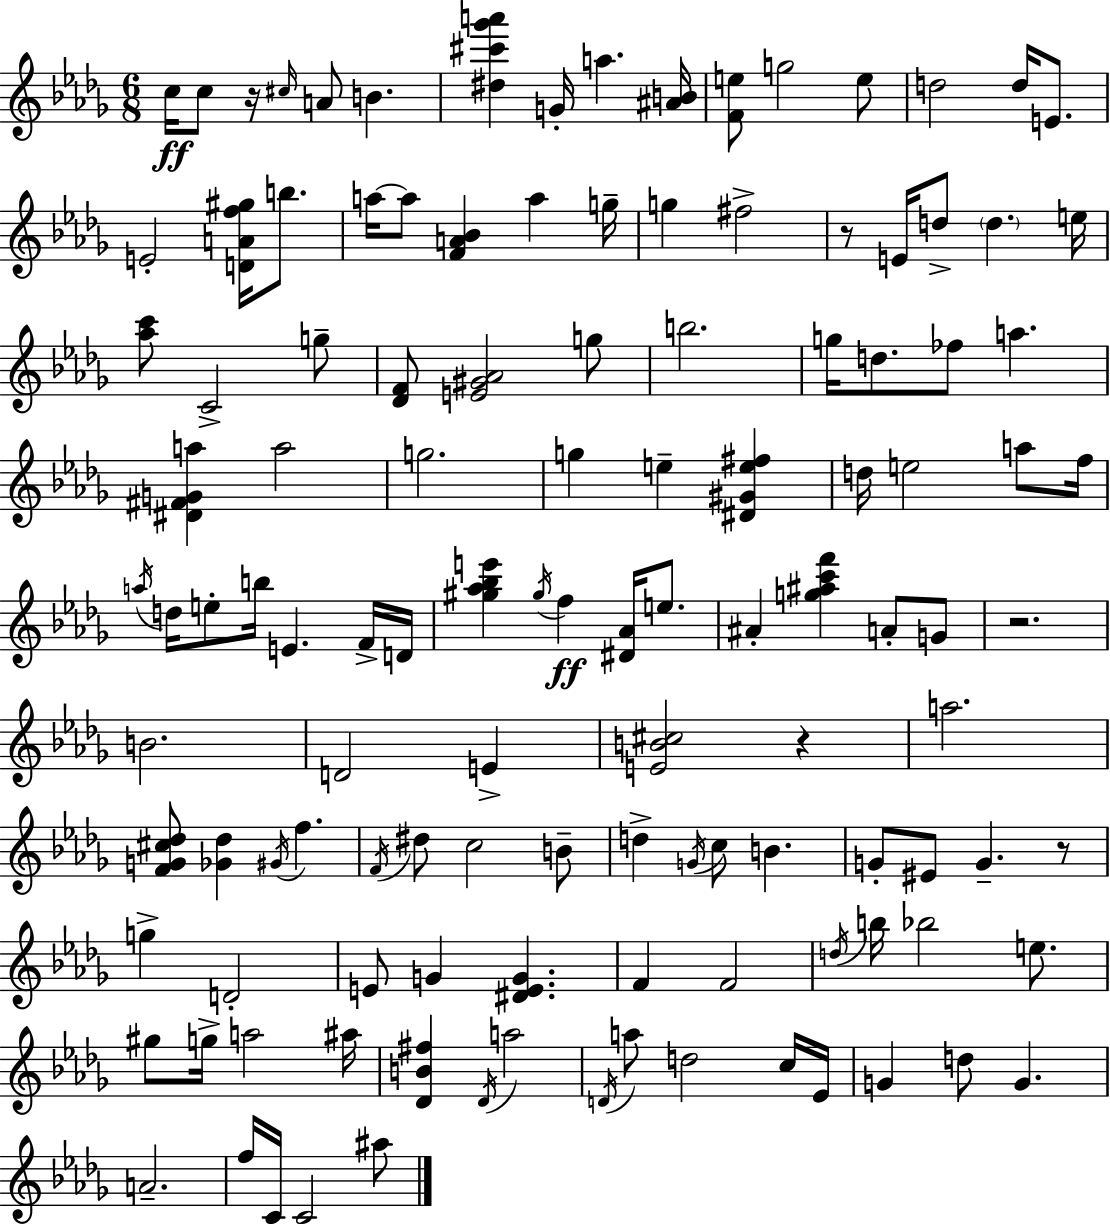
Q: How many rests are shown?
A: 5